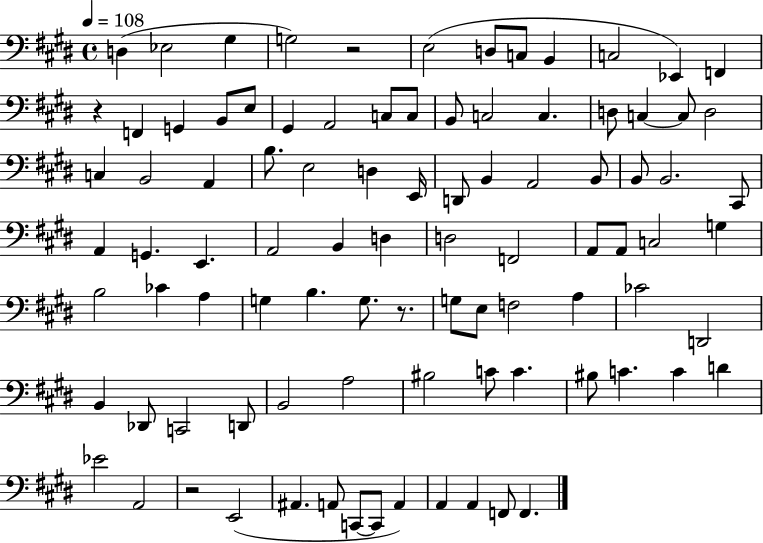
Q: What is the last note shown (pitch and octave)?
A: F2